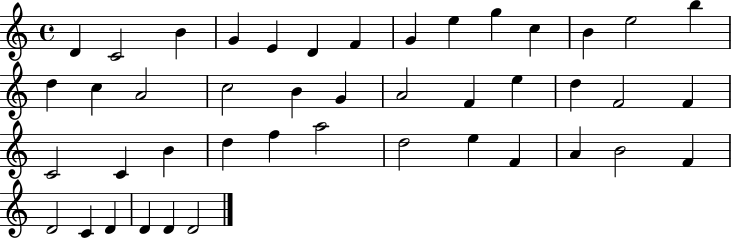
X:1
T:
M:C
L:1/8
K:C
D2 C4 B2 | G2 E2 D2 F2 | G2 e2 g2 c2 | B2 e4 b2 |
d2 c2 A4 | c4 B2 G2 | A4 F2 e2 | d2 F4 F2 |
C4 C2 B2 | d2 f2 a4 | d4 e2 F2 | A2 B4 F2 |
D4 C2 D2 | D2 D2 D4 |]